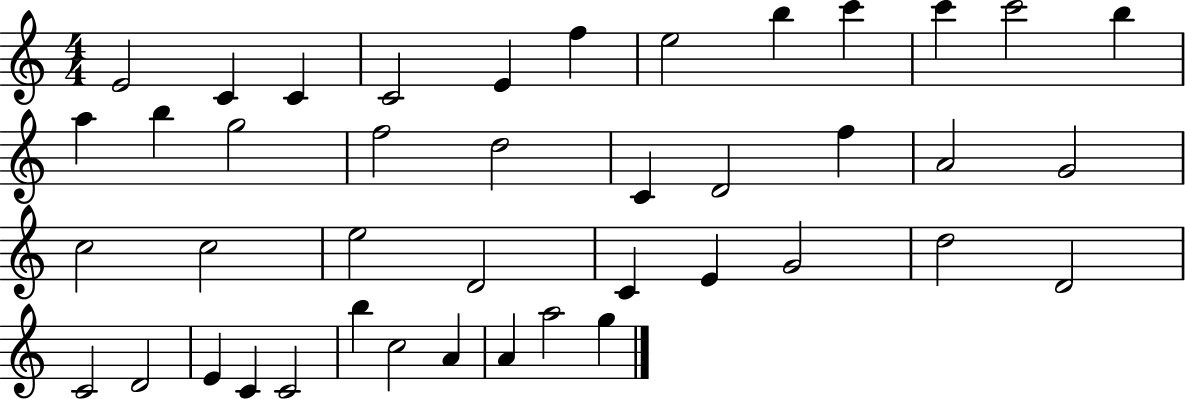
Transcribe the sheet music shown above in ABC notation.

X:1
T:
M:4/4
L:1/8
K:C
E4 C2 C2 | C4 E2 f2 | e4 b2 c'2 | c'2 c'4 b2 |
a2 b2 g4 | f4 d4 | C2 D4 f2 | A4 G4 |
c4 c4 | e4 D4 | C2 E2 G4 | d4 D4 |
C4 D4 | E2 C2 C4 | b2 c4 A2 | A2 a4 g2 |]